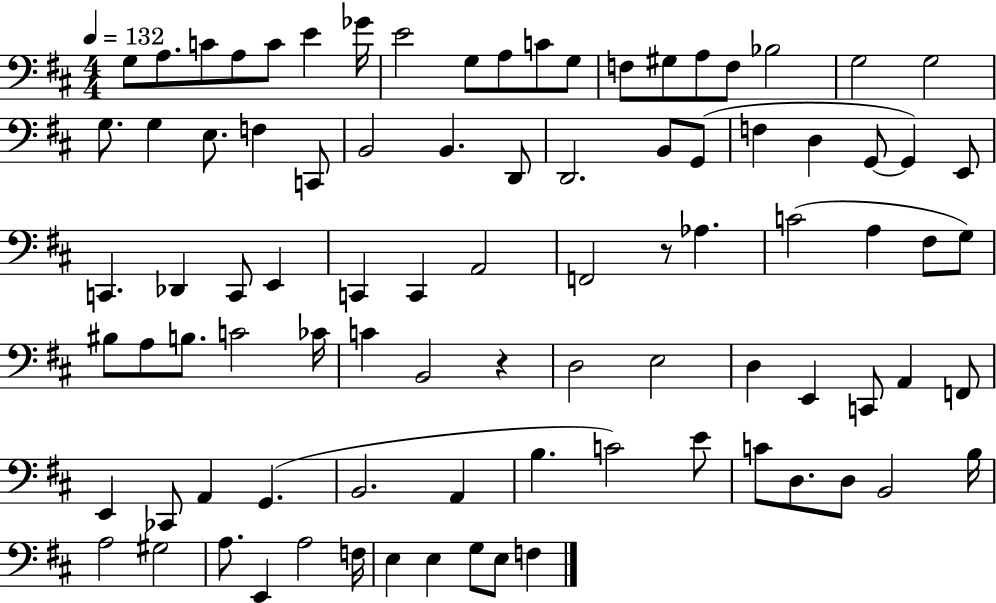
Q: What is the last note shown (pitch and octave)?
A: F3